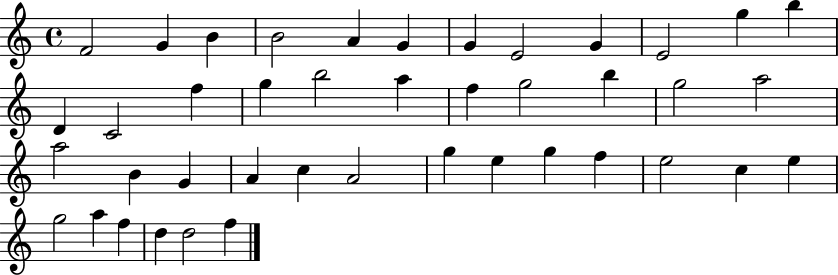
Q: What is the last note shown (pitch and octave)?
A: F5